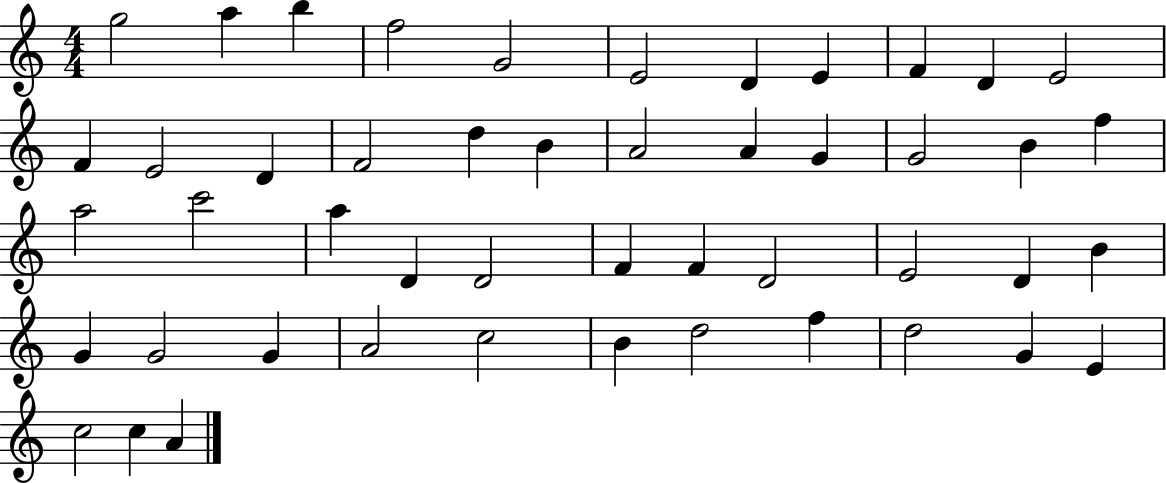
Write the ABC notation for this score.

X:1
T:
M:4/4
L:1/8
K:C
g4 a2 b2 | f4 G4 | E4 D2 E2 | F2 D2 E4 |
F2 E4 D2 | F4 d2 B2 | A4 A2 G2 | G4 B2 f2 |
a4 c'4 | a2 D2 D4 | F2 F2 D4 | E4 D2 B2 |
G2 G4 G2 | A4 c4 | B2 d4 f2 | d4 G2 E2 |
c4 c2 A2 |]